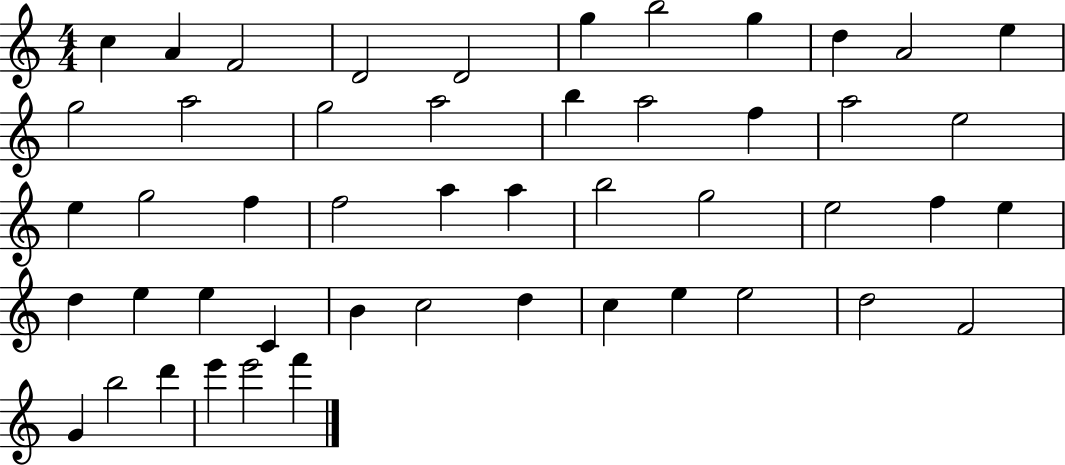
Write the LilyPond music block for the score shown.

{
  \clef treble
  \numericTimeSignature
  \time 4/4
  \key c \major
  c''4 a'4 f'2 | d'2 d'2 | g''4 b''2 g''4 | d''4 a'2 e''4 | \break g''2 a''2 | g''2 a''2 | b''4 a''2 f''4 | a''2 e''2 | \break e''4 g''2 f''4 | f''2 a''4 a''4 | b''2 g''2 | e''2 f''4 e''4 | \break d''4 e''4 e''4 c'4 | b'4 c''2 d''4 | c''4 e''4 e''2 | d''2 f'2 | \break g'4 b''2 d'''4 | e'''4 e'''2 f'''4 | \bar "|."
}